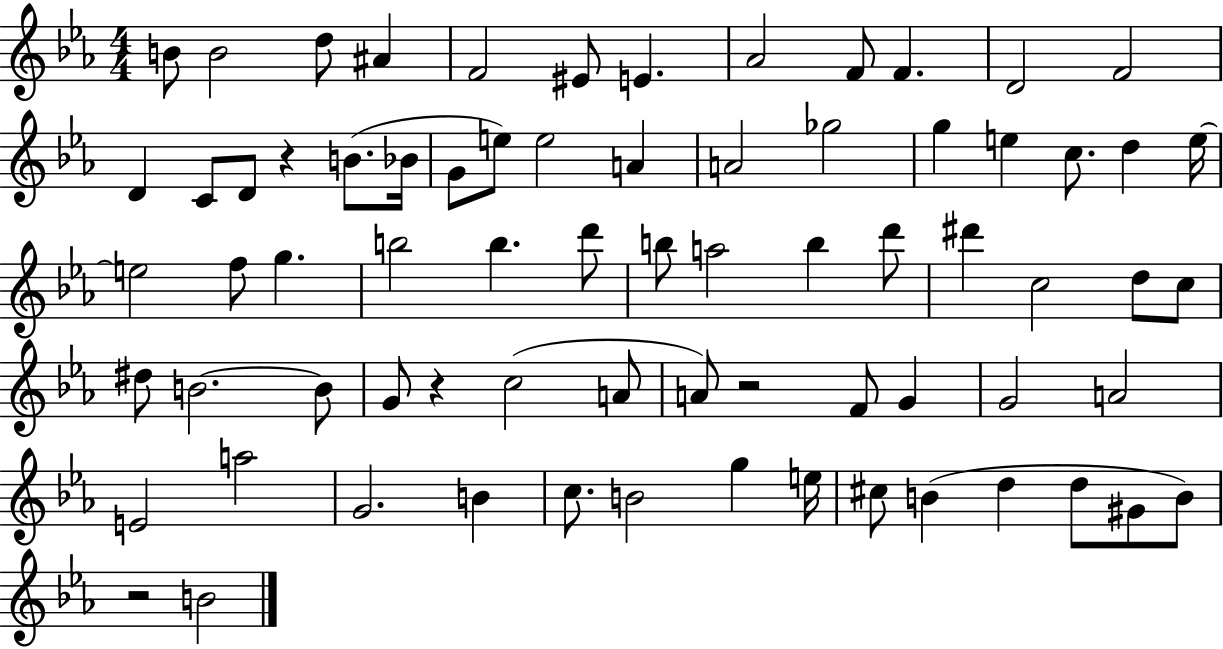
B4/e B4/h D5/e A#4/q F4/h E#4/e E4/q. Ab4/h F4/e F4/q. D4/h F4/h D4/q C4/e D4/e R/q B4/e. Bb4/s G4/e E5/e E5/h A4/q A4/h Gb5/h G5/q E5/q C5/e. D5/q E5/s E5/h F5/e G5/q. B5/h B5/q. D6/e B5/e A5/h B5/q D6/e D#6/q C5/h D5/e C5/e D#5/e B4/h. B4/e G4/e R/q C5/h A4/e A4/e R/h F4/e G4/q G4/h A4/h E4/h A5/h G4/h. B4/q C5/e. B4/h G5/q E5/s C#5/e B4/q D5/q D5/e G#4/e B4/e R/h B4/h